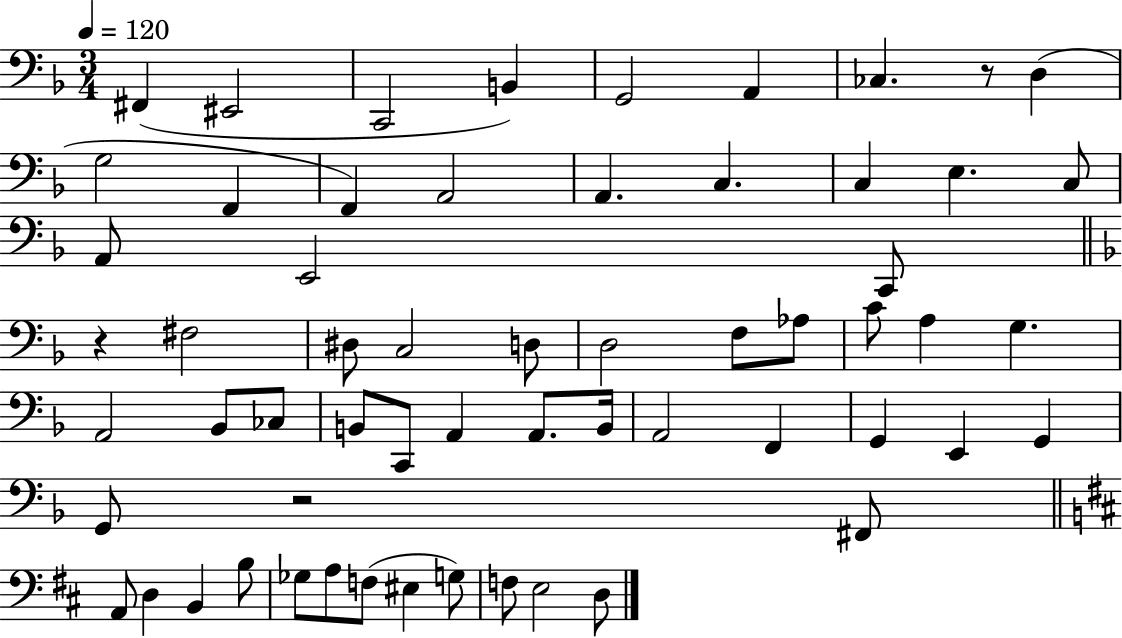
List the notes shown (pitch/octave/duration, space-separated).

F#2/q E#2/h C2/h B2/q G2/h A2/q Cb3/q. R/e D3/q G3/h F2/q F2/q A2/h A2/q. C3/q. C3/q E3/q. C3/e A2/e E2/h C2/e R/q F#3/h D#3/e C3/h D3/e D3/h F3/e Ab3/e C4/e A3/q G3/q. A2/h Bb2/e Cb3/e B2/e C2/e A2/q A2/e. B2/s A2/h F2/q G2/q E2/q G2/q G2/e R/h F#2/e A2/e D3/q B2/q B3/e Gb3/e A3/e F3/e E#3/q G3/e F3/e E3/h D3/e